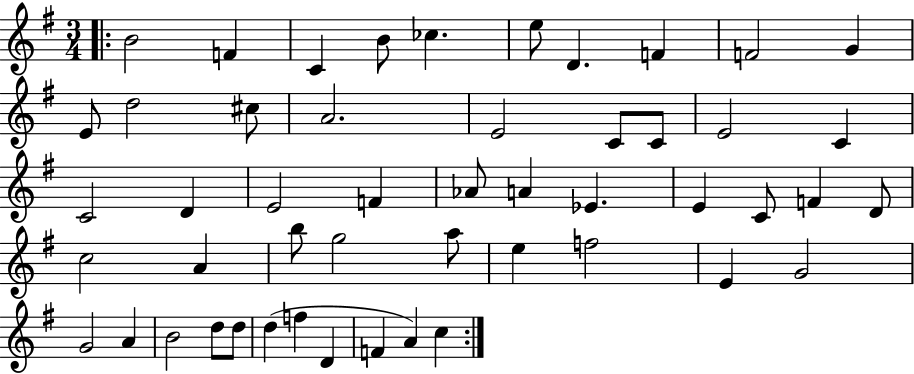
{
  \clef treble
  \numericTimeSignature
  \time 3/4
  \key g \major
  \repeat volta 2 { \bar ".|:" b'2 f'4 | c'4 b'8 ces''4. | e''8 d'4. f'4 | f'2 g'4 | \break e'8 d''2 cis''8 | a'2. | e'2 c'8 c'8 | e'2 c'4 | \break c'2 d'4 | e'2 f'4 | aes'8 a'4 ees'4. | e'4 c'8 f'4 d'8 | \break c''2 a'4 | b''8 g''2 a''8 | e''4 f''2 | e'4 g'2 | \break g'2 a'4 | b'2 d''8 d''8 | d''4( f''4 d'4 | f'4 a'4) c''4 | \break }
}